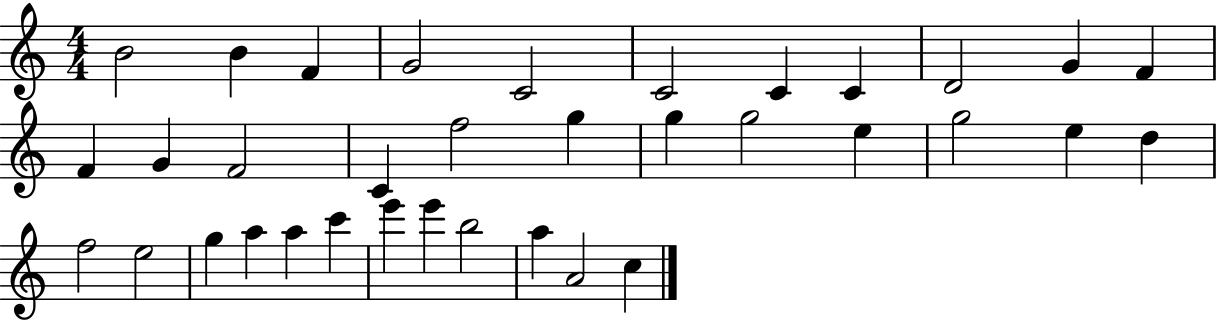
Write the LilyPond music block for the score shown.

{
  \clef treble
  \numericTimeSignature
  \time 4/4
  \key c \major
  b'2 b'4 f'4 | g'2 c'2 | c'2 c'4 c'4 | d'2 g'4 f'4 | \break f'4 g'4 f'2 | c'4 f''2 g''4 | g''4 g''2 e''4 | g''2 e''4 d''4 | \break f''2 e''2 | g''4 a''4 a''4 c'''4 | e'''4 e'''4 b''2 | a''4 a'2 c''4 | \break \bar "|."
}